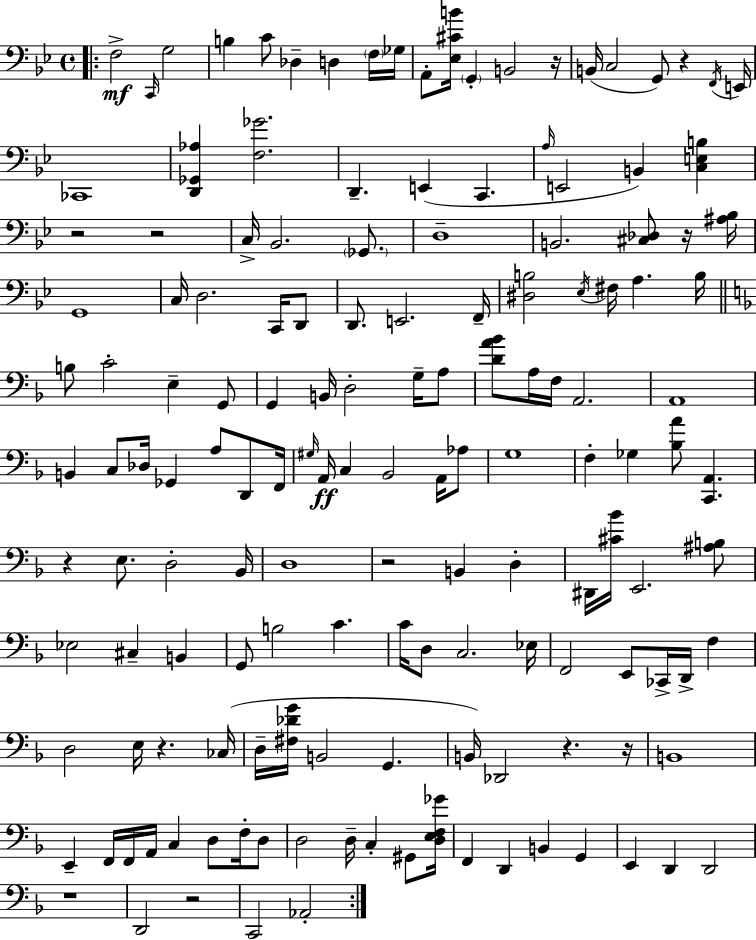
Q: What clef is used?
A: bass